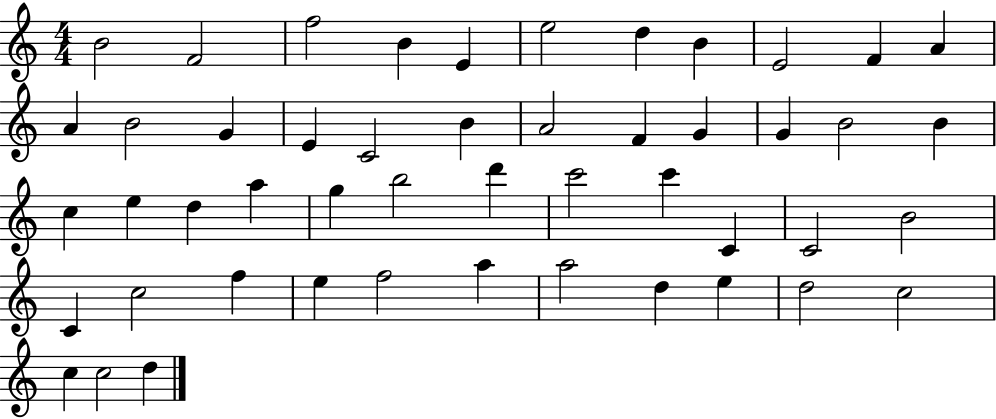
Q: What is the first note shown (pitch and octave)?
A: B4